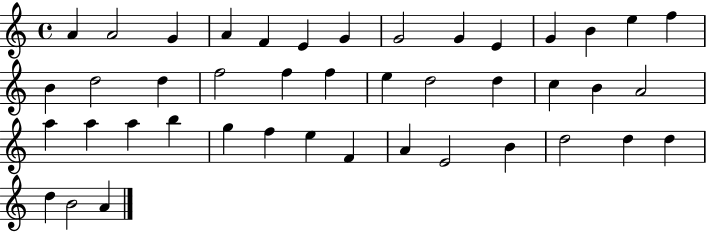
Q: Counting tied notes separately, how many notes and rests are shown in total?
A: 43